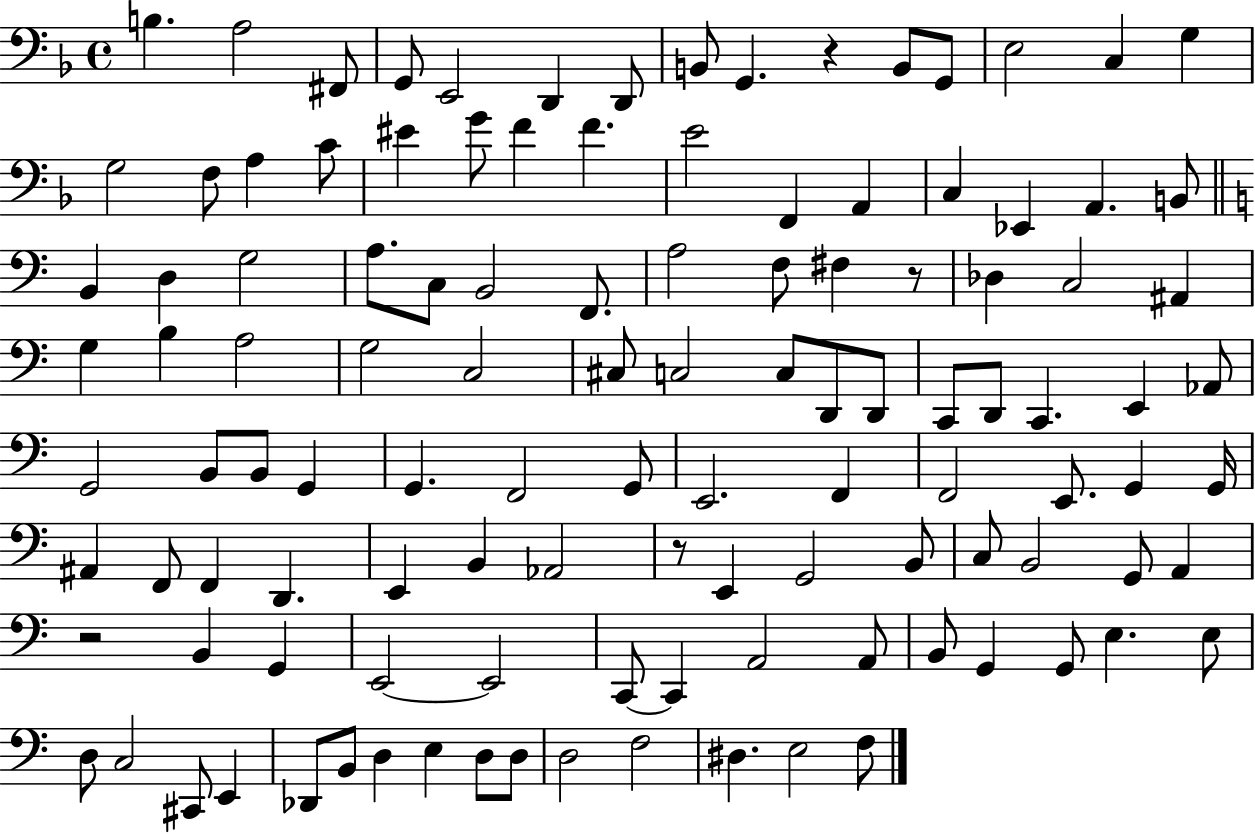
B3/q. A3/h F#2/e G2/e E2/h D2/q D2/e B2/e G2/q. R/q B2/e G2/e E3/h C3/q G3/q G3/h F3/e A3/q C4/e E#4/q G4/e F4/q F4/q. E4/h F2/q A2/q C3/q Eb2/q A2/q. B2/e B2/q D3/q G3/h A3/e. C3/e B2/h F2/e. A3/h F3/e F#3/q R/e Db3/q C3/h A#2/q G3/q B3/q A3/h G3/h C3/h C#3/e C3/h C3/e D2/e D2/e C2/e D2/e C2/q. E2/q Ab2/e G2/h B2/e B2/e G2/q G2/q. F2/h G2/e E2/h. F2/q F2/h E2/e. G2/q G2/s A#2/q F2/e F2/q D2/q. E2/q B2/q Ab2/h R/e E2/q G2/h B2/e C3/e B2/h G2/e A2/q R/h B2/q G2/q E2/h E2/h C2/e C2/q A2/h A2/e B2/e G2/q G2/e E3/q. E3/e D3/e C3/h C#2/e E2/q Db2/e B2/e D3/q E3/q D3/e D3/e D3/h F3/h D#3/q. E3/h F3/e